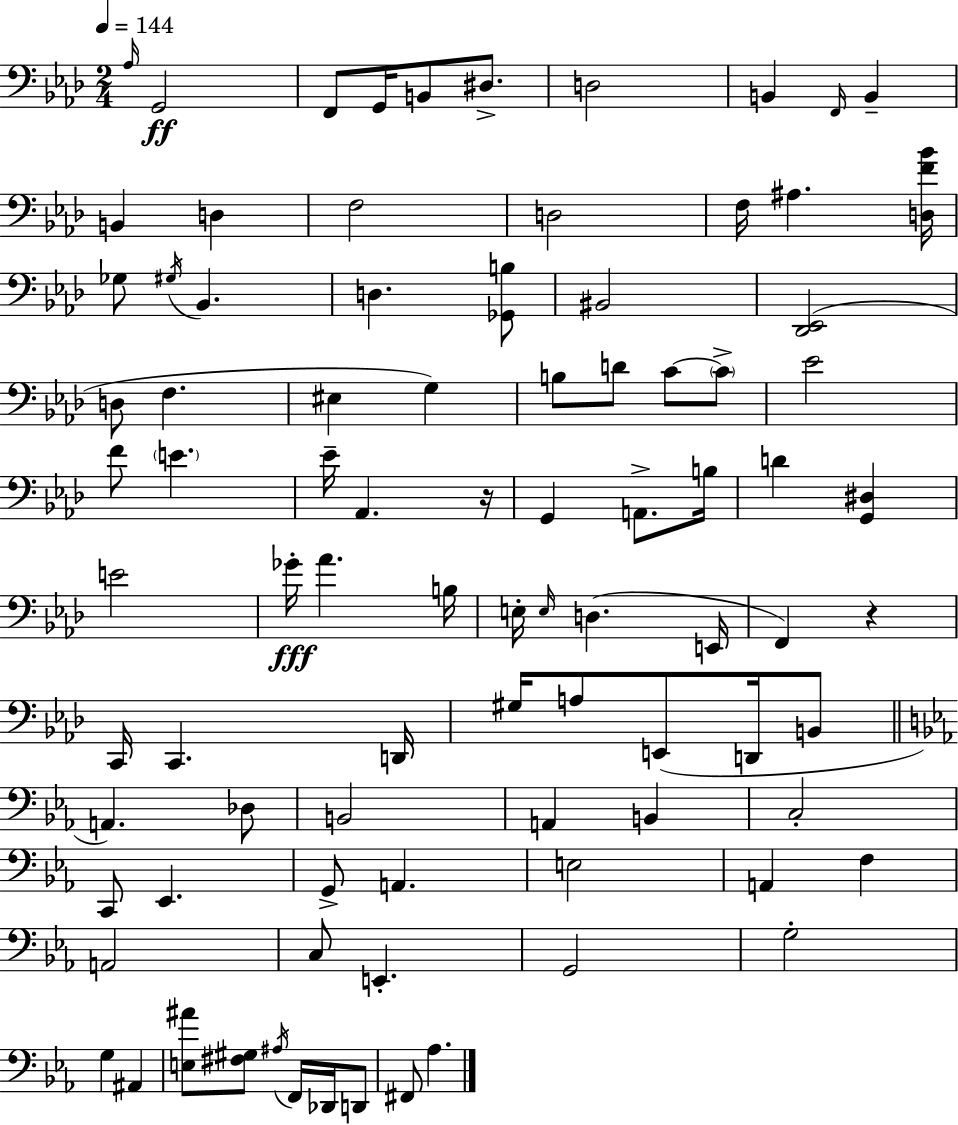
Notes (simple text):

{Ab3/s} G2/h F2/e G2/s B2/e D#3/e. D3/h B2/q {F2/s} B2/q B2/q D3/q F3/h D3/h F3/s A#3/q. [D3,F4,Bb4]/s Gb3/e {G#3/s} Bb2/q. D3/q. [Gb2,B3]/e B#2/h [Db2,Eb2]/h D3/e F3/q. E#3/q G3/q B3/e D4/e C4/e C4/e Eb4/h F4/e E4/q. Eb4/s Ab2/q. R/s G2/q A2/e. B3/s D4/q [G2,D#3]/q E4/h Gb4/s Ab4/q. B3/s E3/s {E3/s} D3/q. E2/s F2/q R/q C2/s C2/q. D2/s G#3/s A3/e E2/e D2/s B2/e A2/q. Db3/e B2/h A2/q B2/q C3/h C2/e Eb2/q. G2/e A2/q. E3/h A2/q F3/q A2/h C3/e E2/q. G2/h G3/h G3/q A#2/q [E3,A#4]/e [F#3,G#3]/e {A#3/s} F2/s Db2/s D2/e F#2/e Ab3/q.